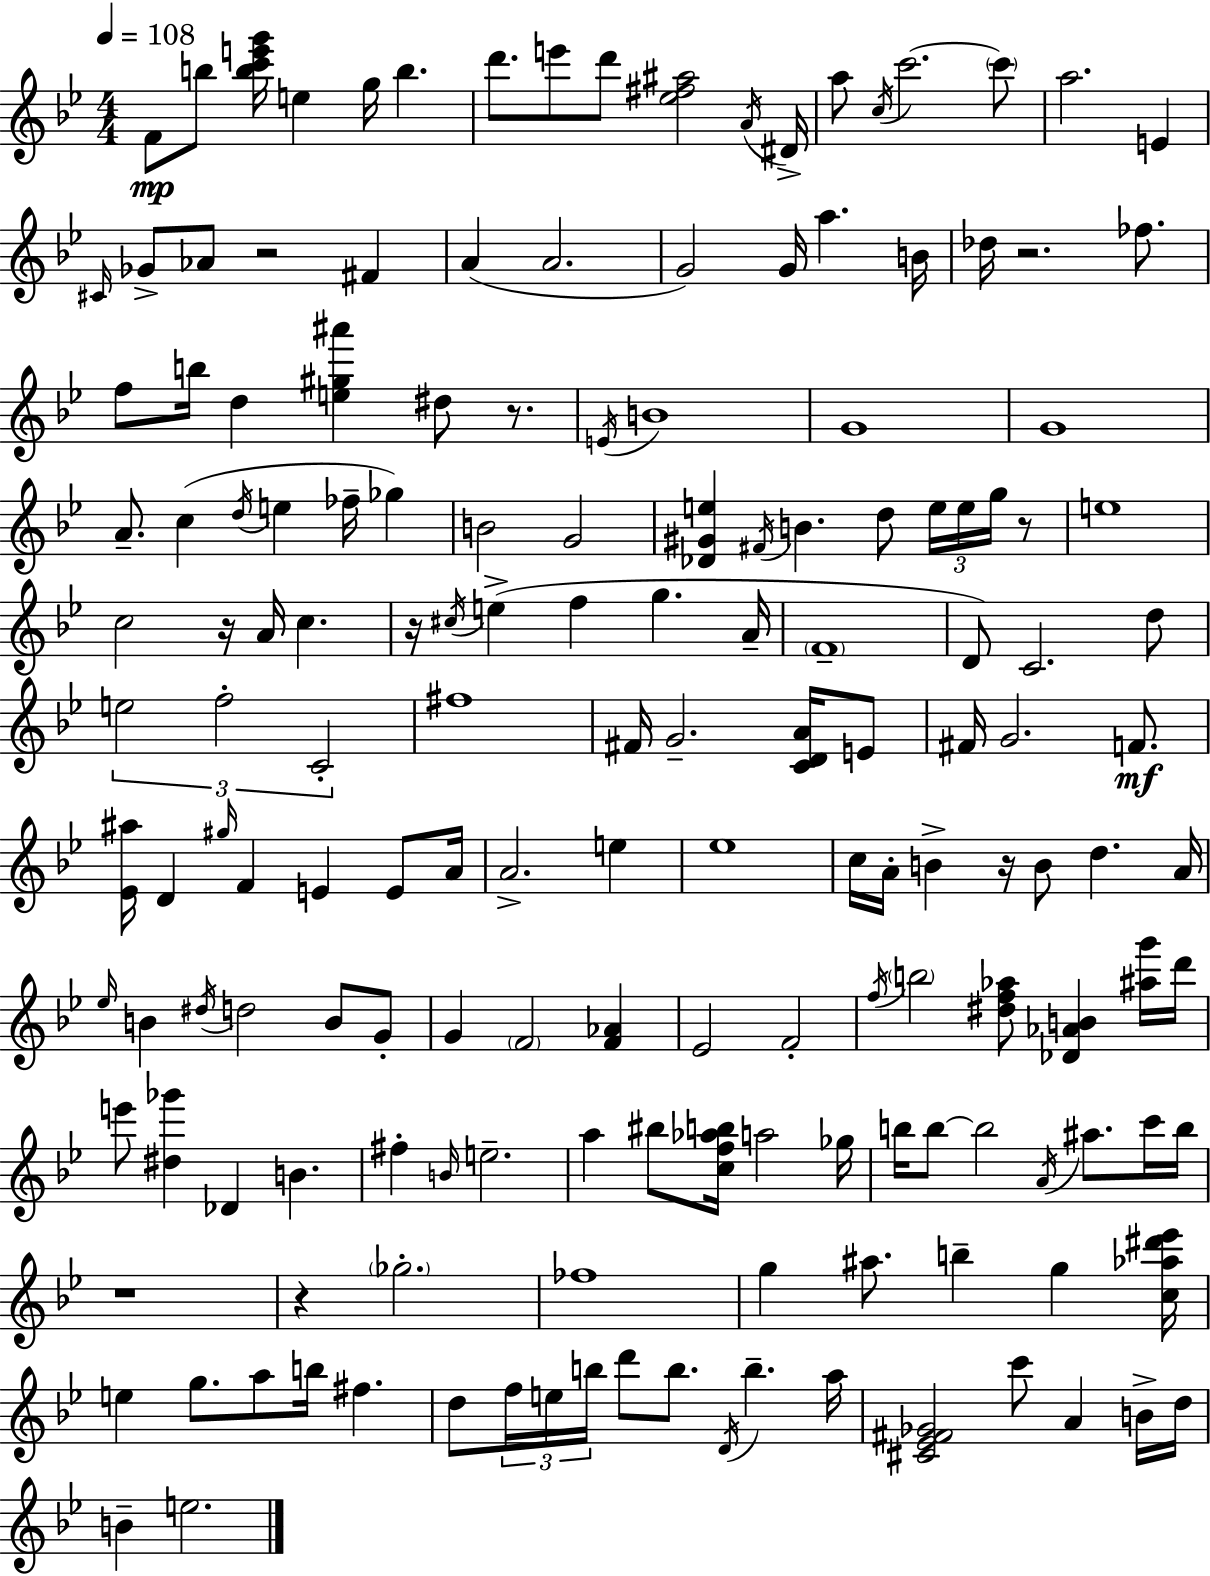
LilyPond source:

{
  \clef treble
  \numericTimeSignature
  \time 4/4
  \key g \minor
  \tempo 4 = 108
  f'8\mp b''8 <b'' c''' e''' g'''>16 e''4 g''16 b''4. | d'''8. e'''8 d'''8 <ees'' fis'' ais''>2 \acciaccatura { a'16 } dis'16-> | a''8 \acciaccatura { c''16 } c'''2.~ \parenthesize c'''8 | a''2. e'4 | \break \grace { cis'16 } ges'8-> aes'8 r2 fis'4 | a'4( a'2. | g'2) g'16 a''4. b'16 | des''16 r2. fes''8. | \break f''8 b''16 d''4 <e'' gis'' ais'''>4 dis''8 r8. | \acciaccatura { e'16 } b'1 | g'1 | g'1 | \break a'8.-- c''4( \acciaccatura { d''16 } e''4 fes''16-- ges''4) | b'2 g'2 | <des' gis' e''>4 \acciaccatura { fis'16 } b'4. d''8 \tuplet 3/2 { e''16 e''16 g''16 } r8 | e''1 | \break c''2 r16 a'16 c''4. | r16 \acciaccatura { cis''16 } e''4->( f''4 g''4. a'16-- | \parenthesize f'1-- | d'8) c'2. d''8 | \break \tuplet 3/2 { e''2 f''2-. c'2-. } | fis''1 | fis'16 g'2.-- <c' d' a'>16 e'8 | fis'16 g'2. f'8.\mf | \break <ees' ais''>16 d'4 \grace { gis''16 } f'4 e'4 e'8 a'16 | a'2.-> e''4 | ees''1 | c''16 a'16-. b'4-> r16 b'8 d''4. a'16 | \break \grace { ees''16 } b'4 \acciaccatura { dis''16 } d''2 b'8 g'8-. | g'4 \parenthesize f'2 <f' aes'>4 | ees'2 f'2-. | \acciaccatura { f''16 } \parenthesize b''2 <dis'' f'' aes''>8 <des' aes' b'>4 <ais'' g'''>16 d'''16 | \break e'''8 <dis'' ges'''>4 des'4 b'4. | fis''4-. \grace { b'16 } e''2.-- | a''4 bis''8 <c'' f'' aes'' b''>16 a''2 ges''16 | b''16 b''8~ b''2 \acciaccatura { a'16 } ais''8. c'''16 b''16 | \break r1 | r4 \parenthesize ges''2.-. | fes''1 | g''4 ais''8. b''4-- g''4 <c'' aes'' dis''' ees'''>16 | \break e''4 g''8. a''8 b''16 fis''4. | d''8 \tuplet 3/2 { f''16 e''16 b''16 } d'''8 b''8. \acciaccatura { d'16 } b''4.-- a''16 | <cis' ees' fis' ges'>2 c'''8 a'4 b'16-> d''16 | b'4-- e''2. | \break \bar "|."
}